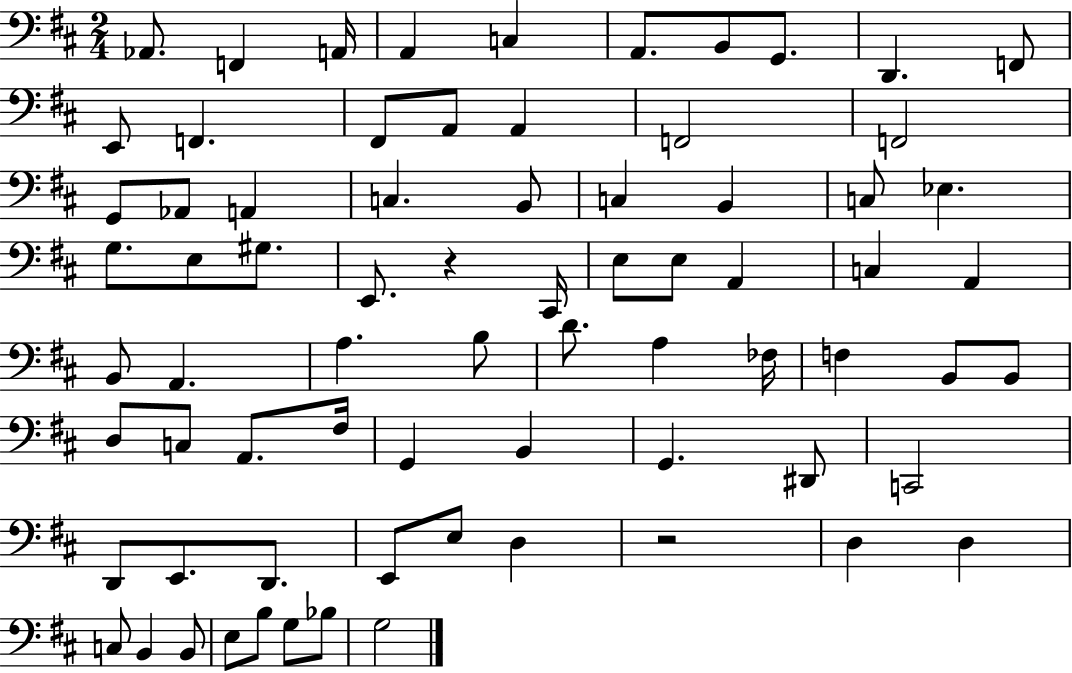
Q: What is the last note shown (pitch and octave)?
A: G3